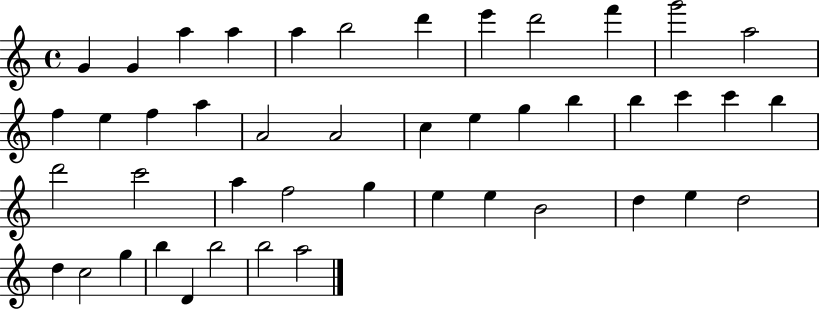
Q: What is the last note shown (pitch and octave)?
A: A5